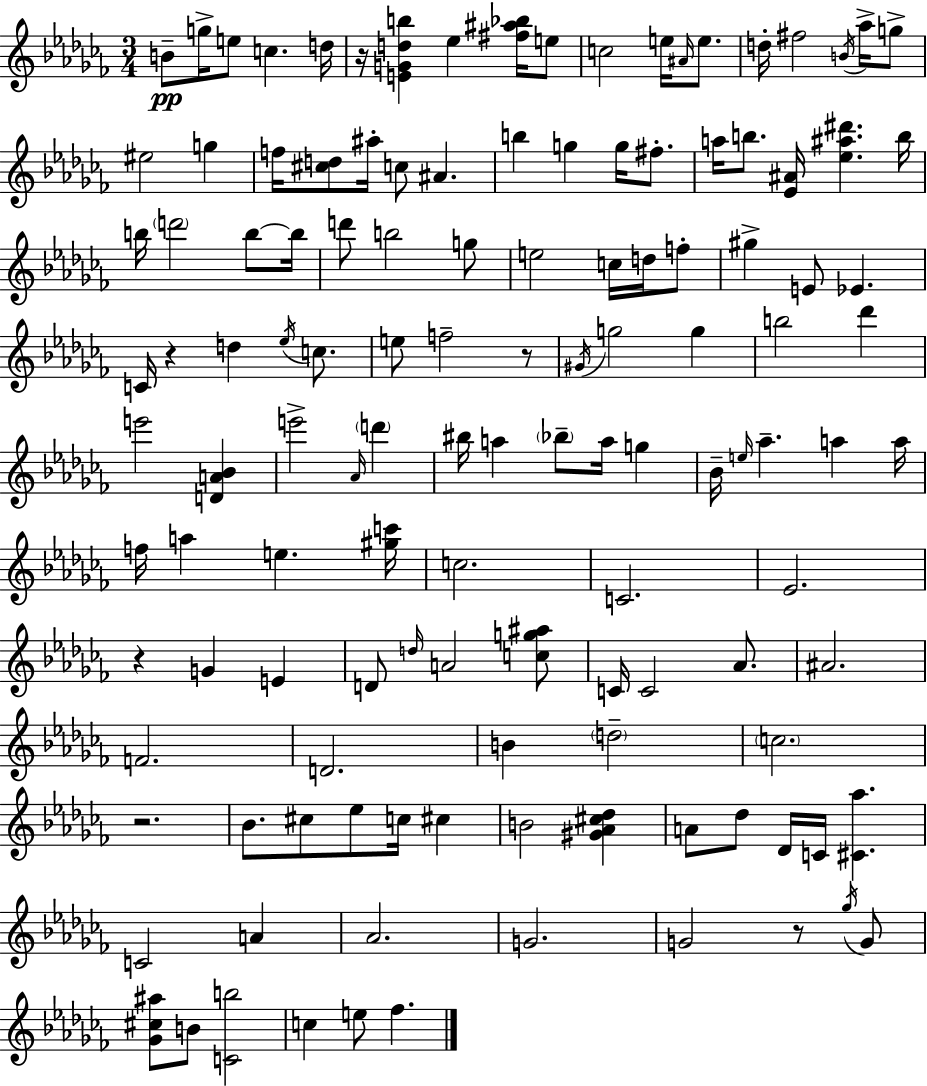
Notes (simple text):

B4/e G5/s E5/e C5/q. D5/s R/s [E4,G4,D5,B5]/q Eb5/q [F#5,A#5,Bb5]/s E5/e C5/h E5/s {A#4/s} E5/e. D5/s F#5/h {B4/s} Ab5/s G5/e E#5/h G5/q F5/s [C#5,D5]/e A#5/s C5/e A#4/q. B5/q G5/q G5/s F#5/e. A5/s B5/e. [Eb4,A#4]/s [Eb5,A#5,D#6]/q. B5/s B5/s D6/h B5/e B5/s D6/e B5/h G5/e E5/h C5/s D5/s F5/e G#5/q E4/e Eb4/q. C4/s R/q D5/q {Eb5/s} C5/e. E5/e F5/h R/e {G#4/s} G5/h G5/q B5/h Db6/q E6/h [D4,A4,Bb4]/q E6/h {Ab4/s} D6/q B#5/s A5/q Bb5/e A5/s G5/q Bb4/s {E5/s} Ab5/q. A5/q A5/s F5/s A5/q E5/q. [G#5,C6]/s C5/h. C4/h. Eb4/h. R/q G4/q E4/q D4/e {D5/s} A4/h [C5,G5,A#5]/e C4/s C4/h Ab4/e. A#4/h. F4/h. D4/h. B4/q D5/h C5/h. R/h. Bb4/e. C#5/e Eb5/e C5/s C#5/q B4/h [G#4,Ab4,C#5,Db5]/q A4/e Db5/e Db4/s C4/s [C#4,Ab5]/q. C4/h A4/q Ab4/h. G4/h. G4/h R/e {Gb5/s} G4/e [Gb4,C#5,A#5]/e B4/e [C4,B5]/h C5/q E5/e Fb5/q.